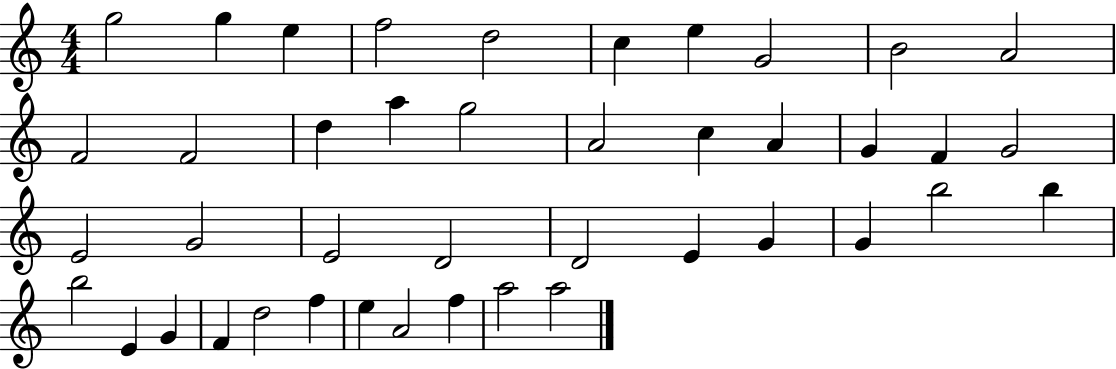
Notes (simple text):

G5/h G5/q E5/q F5/h D5/h C5/q E5/q G4/h B4/h A4/h F4/h F4/h D5/q A5/q G5/h A4/h C5/q A4/q G4/q F4/q G4/h E4/h G4/h E4/h D4/h D4/h E4/q G4/q G4/q B5/h B5/q B5/h E4/q G4/q F4/q D5/h F5/q E5/q A4/h F5/q A5/h A5/h